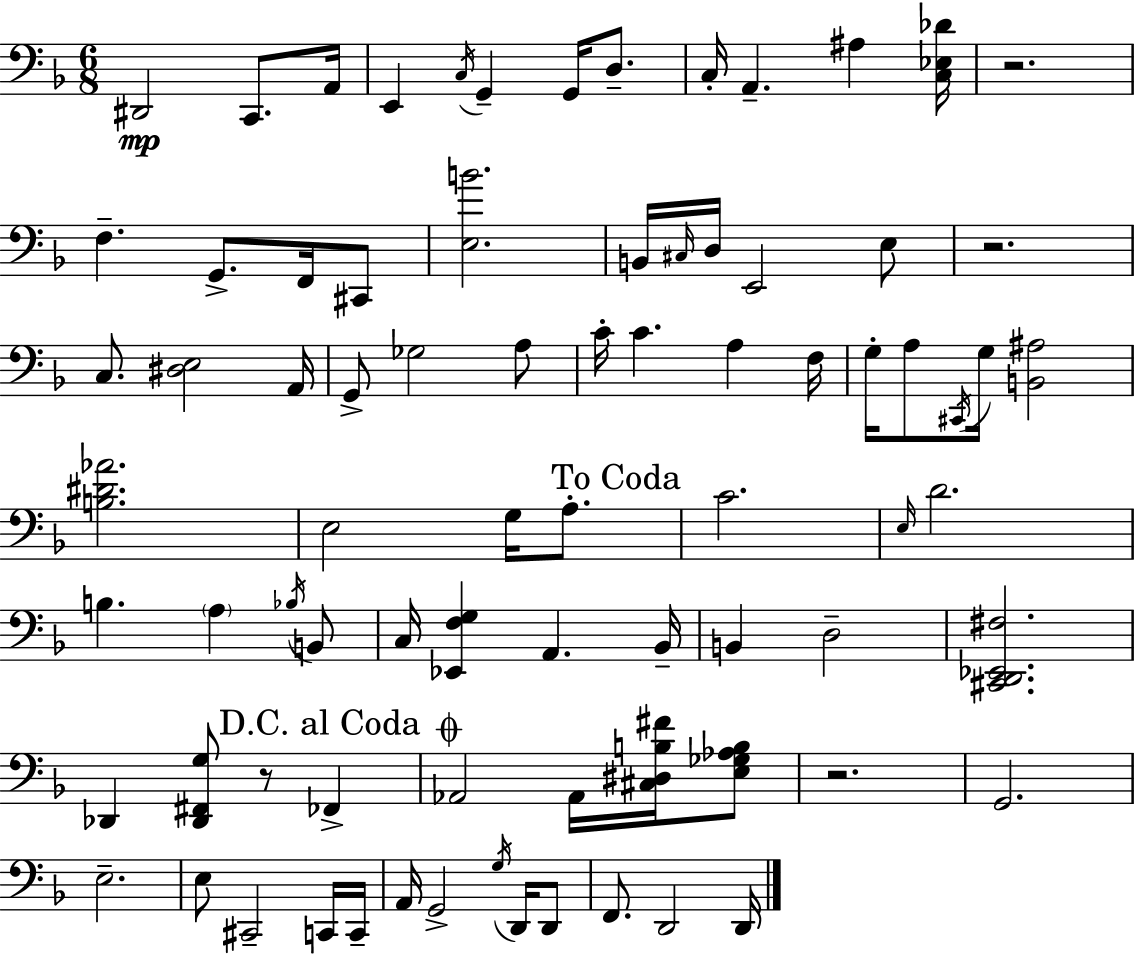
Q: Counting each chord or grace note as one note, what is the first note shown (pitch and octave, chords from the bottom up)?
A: D#2